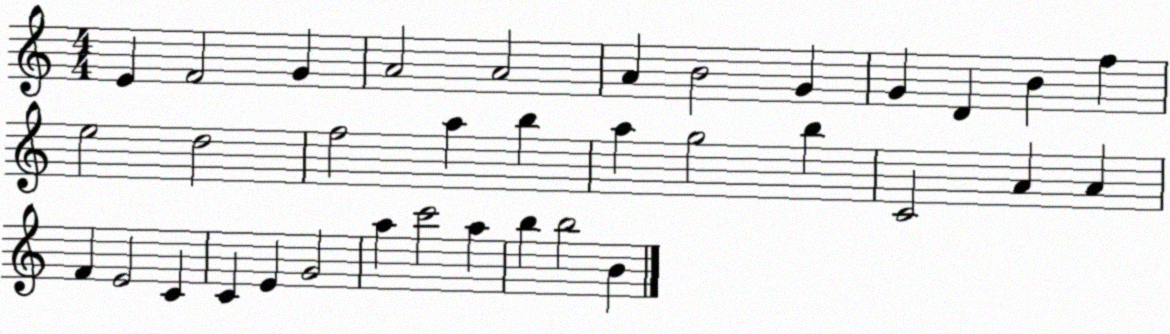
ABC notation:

X:1
T:
M:4/4
L:1/8
K:C
E2 F4 G2 | A4 A4 | A2 B4 G2 | G2 D2 B2 f2 |
e4 d4 | f4 a2 b2 | a2 g4 b2 | C4 A2 A2 |
F2 E4 C2 | C2 E2 G4 | a2 c'4 a2 | b2 b4 B2 |]